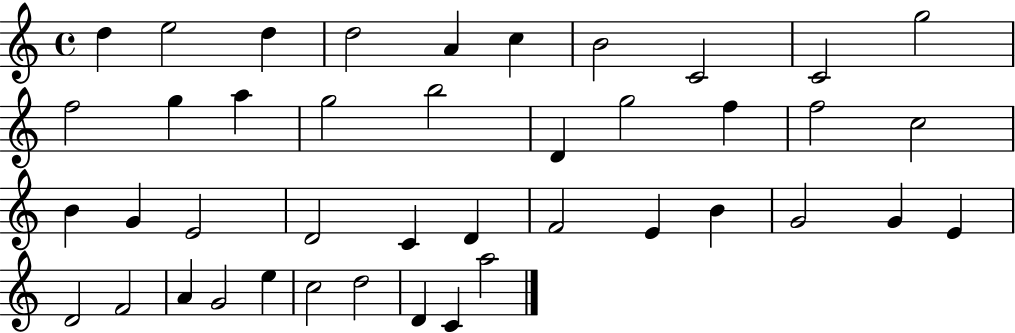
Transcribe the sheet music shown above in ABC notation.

X:1
T:
M:C
L:1/8
K:C
d2 e4 d2 | d4 A2 c2 | B4 C4 | C4 g4 |
f4 g2 a2 | g4 b4 | D2 g4 f2 | f4 c4 |
B2 G2 E4 | D4 C2 D2 | F4 E2 B2 | G4 G2 E2 |
D4 F4 | A2 G4 e2 | c4 d4 | D2 C2 a4 |]